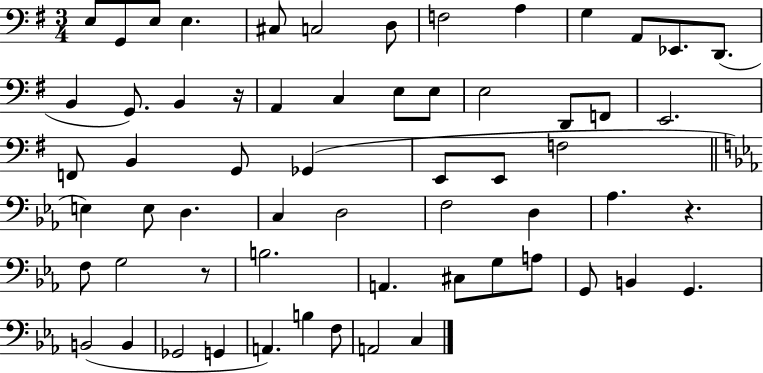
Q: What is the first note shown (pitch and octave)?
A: E3